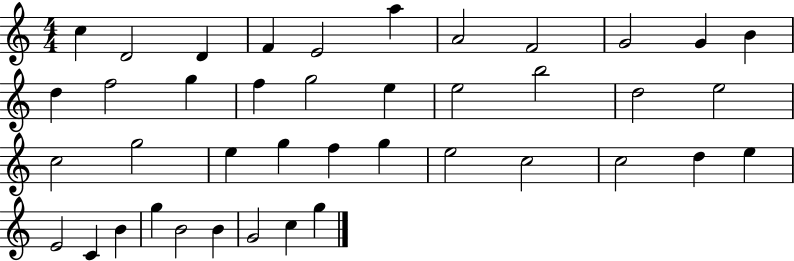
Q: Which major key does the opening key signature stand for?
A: C major